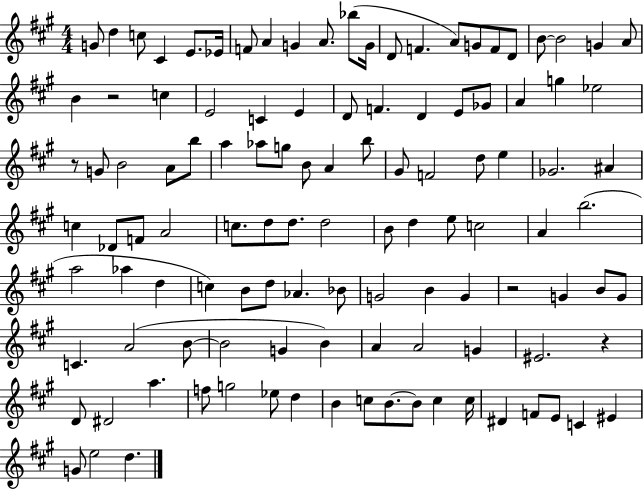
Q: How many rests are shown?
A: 4